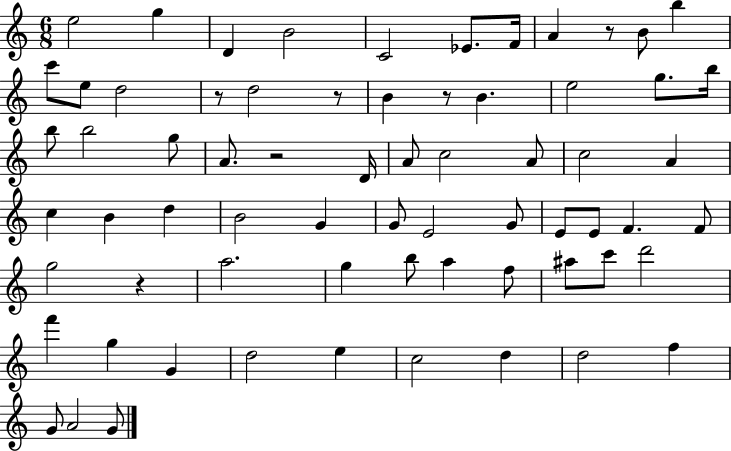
E5/h G5/q D4/q B4/h C4/h Eb4/e. F4/s A4/q R/e B4/e B5/q C6/e E5/e D5/h R/e D5/h R/e B4/q R/e B4/q. E5/h G5/e. B5/s B5/e B5/h G5/e A4/e. R/h D4/s A4/e C5/h A4/e C5/h A4/q C5/q B4/q D5/q B4/h G4/q G4/e E4/h G4/e E4/e E4/e F4/q. F4/e G5/h R/q A5/h. G5/q B5/e A5/q F5/e A#5/e C6/e D6/h F6/q G5/q G4/q D5/h E5/q C5/h D5/q D5/h F5/q G4/e A4/h G4/e